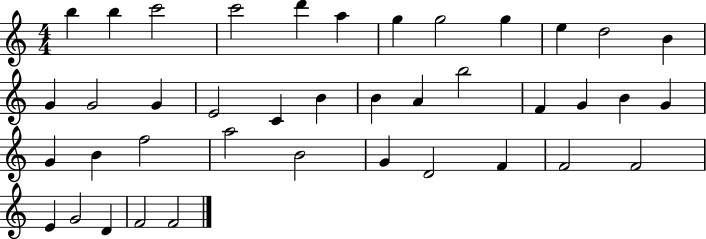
X:1
T:
M:4/4
L:1/8
K:C
b2 b2 c'4 | c'4 d'2 a2 | g2 g4 g2 | e2 d4 B2 |
G2 G4 G2 | E4 C2 B2 | B2 A2 b4 | F2 G2 B2 G2 |
G2 B2 f4 | a4 B4 | G2 D4 F2 | F4 F4 |
E2 G4 D2 | F4 F4 |]